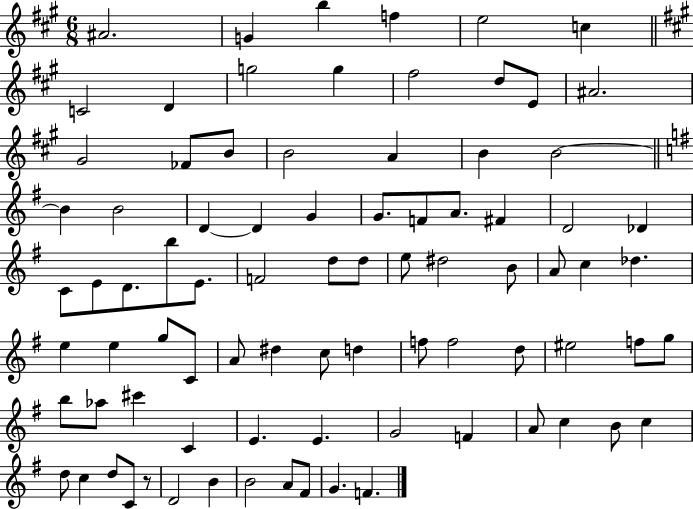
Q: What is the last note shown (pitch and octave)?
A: F4